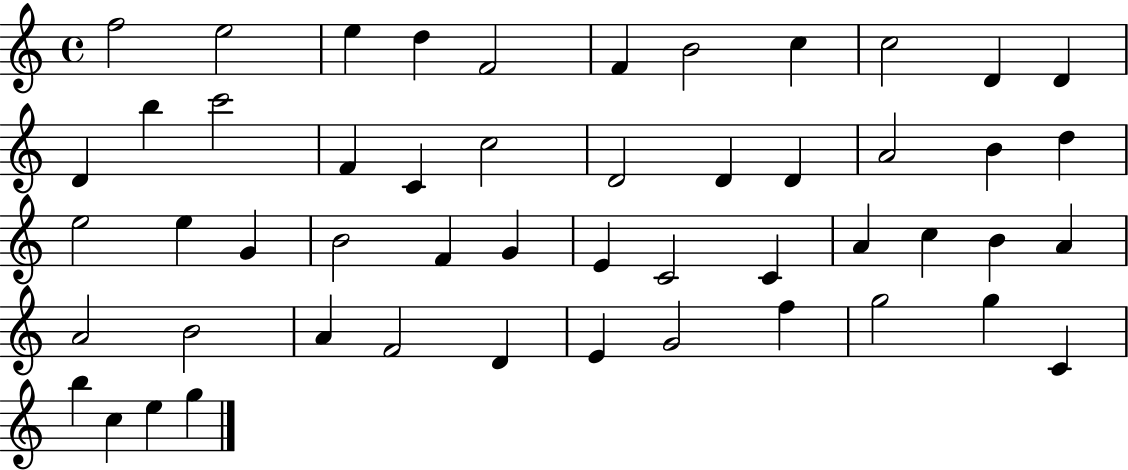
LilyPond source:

{
  \clef treble
  \time 4/4
  \defaultTimeSignature
  \key c \major
  f''2 e''2 | e''4 d''4 f'2 | f'4 b'2 c''4 | c''2 d'4 d'4 | \break d'4 b''4 c'''2 | f'4 c'4 c''2 | d'2 d'4 d'4 | a'2 b'4 d''4 | \break e''2 e''4 g'4 | b'2 f'4 g'4 | e'4 c'2 c'4 | a'4 c''4 b'4 a'4 | \break a'2 b'2 | a'4 f'2 d'4 | e'4 g'2 f''4 | g''2 g''4 c'4 | \break b''4 c''4 e''4 g''4 | \bar "|."
}